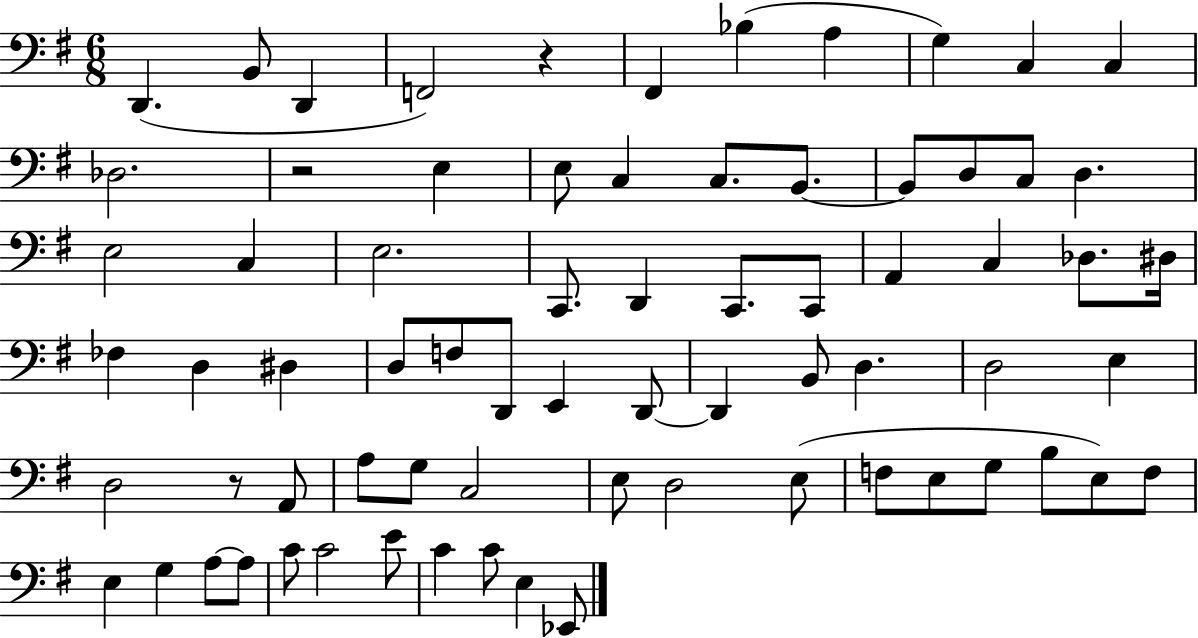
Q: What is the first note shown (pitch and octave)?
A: D2